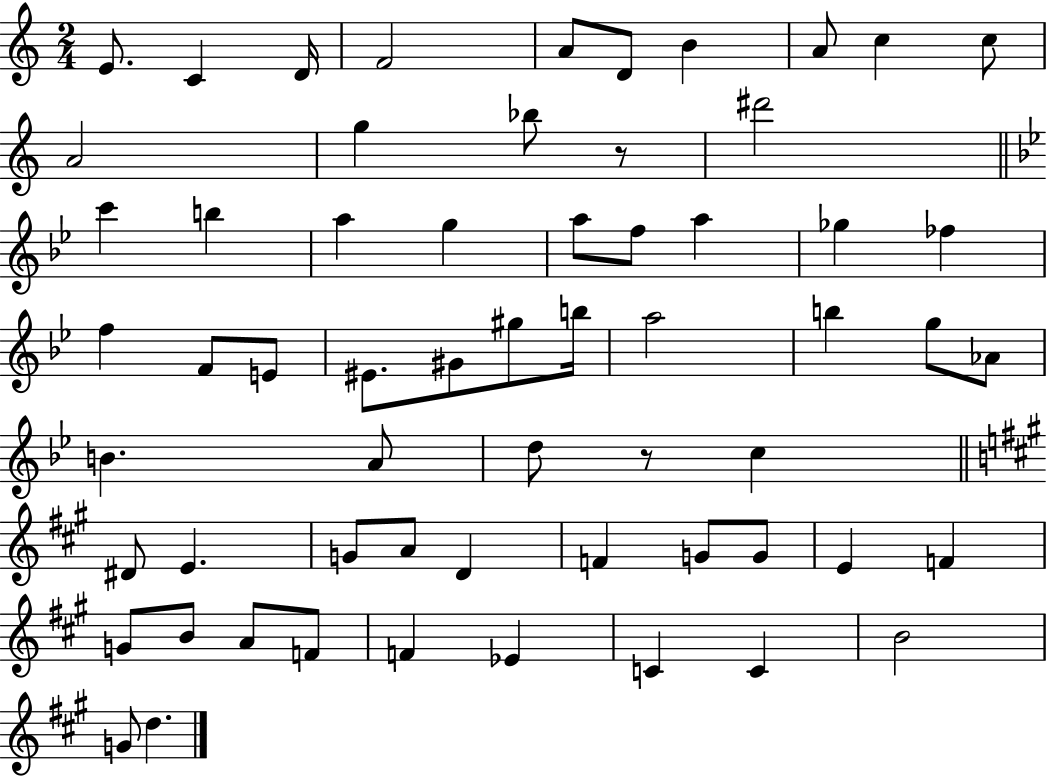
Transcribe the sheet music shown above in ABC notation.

X:1
T:
M:2/4
L:1/8
K:C
E3/2 C2 D/2 | F4 | A D B2 | A c2 c |
A4 | g2 _b z | ^d'4 ||
K:Gm
c'2 =b2 | a2 g2 | a f a2 | _g2 _f2 |
f2 F =E | ^E3/2 ^G ^g =b/2 | a4 | =b2 g _A |
=B3 A | d z c2 ||
K:A
^D E3 | =G A D2 | =F2 =G =G | E2 =F2 |
=G B A =F | =F2 _E2 | =C2 =C2 | B4 |
=G d3 |]